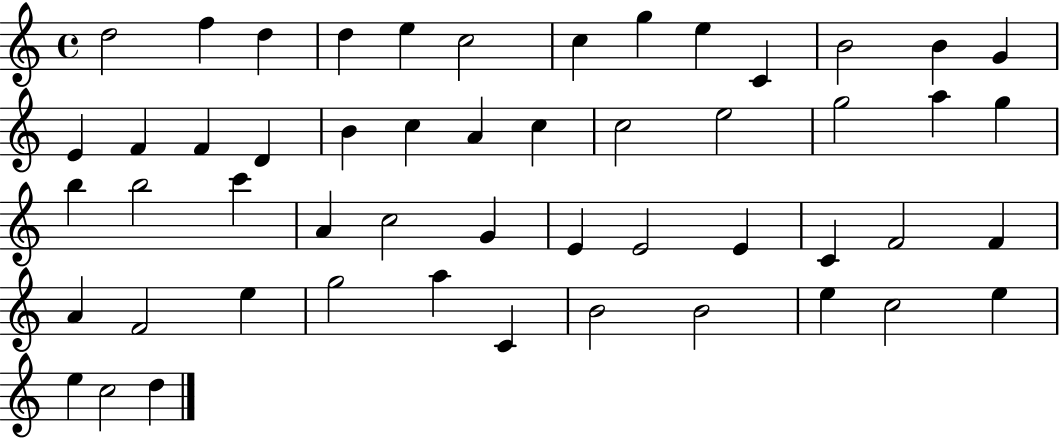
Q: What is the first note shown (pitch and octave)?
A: D5